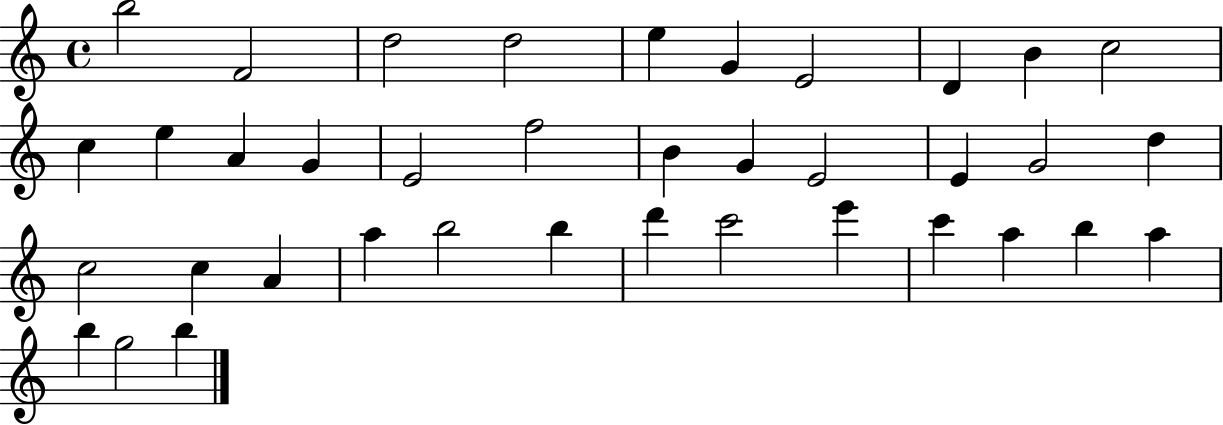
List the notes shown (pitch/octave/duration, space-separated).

B5/h F4/h D5/h D5/h E5/q G4/q E4/h D4/q B4/q C5/h C5/q E5/q A4/q G4/q E4/h F5/h B4/q G4/q E4/h E4/q G4/h D5/q C5/h C5/q A4/q A5/q B5/h B5/q D6/q C6/h E6/q C6/q A5/q B5/q A5/q B5/q G5/h B5/q